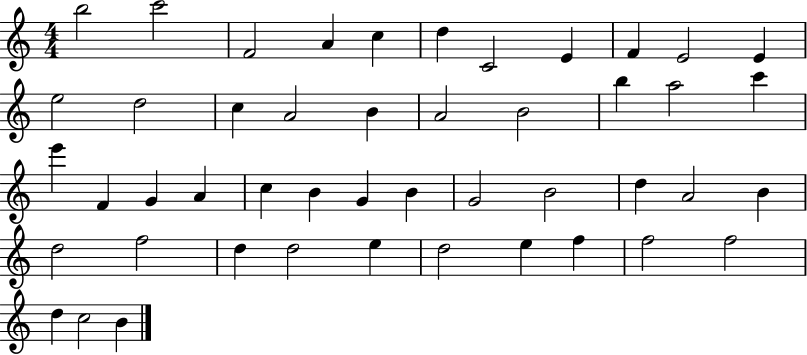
{
  \clef treble
  \numericTimeSignature
  \time 4/4
  \key c \major
  b''2 c'''2 | f'2 a'4 c''4 | d''4 c'2 e'4 | f'4 e'2 e'4 | \break e''2 d''2 | c''4 a'2 b'4 | a'2 b'2 | b''4 a''2 c'''4 | \break e'''4 f'4 g'4 a'4 | c''4 b'4 g'4 b'4 | g'2 b'2 | d''4 a'2 b'4 | \break d''2 f''2 | d''4 d''2 e''4 | d''2 e''4 f''4 | f''2 f''2 | \break d''4 c''2 b'4 | \bar "|."
}